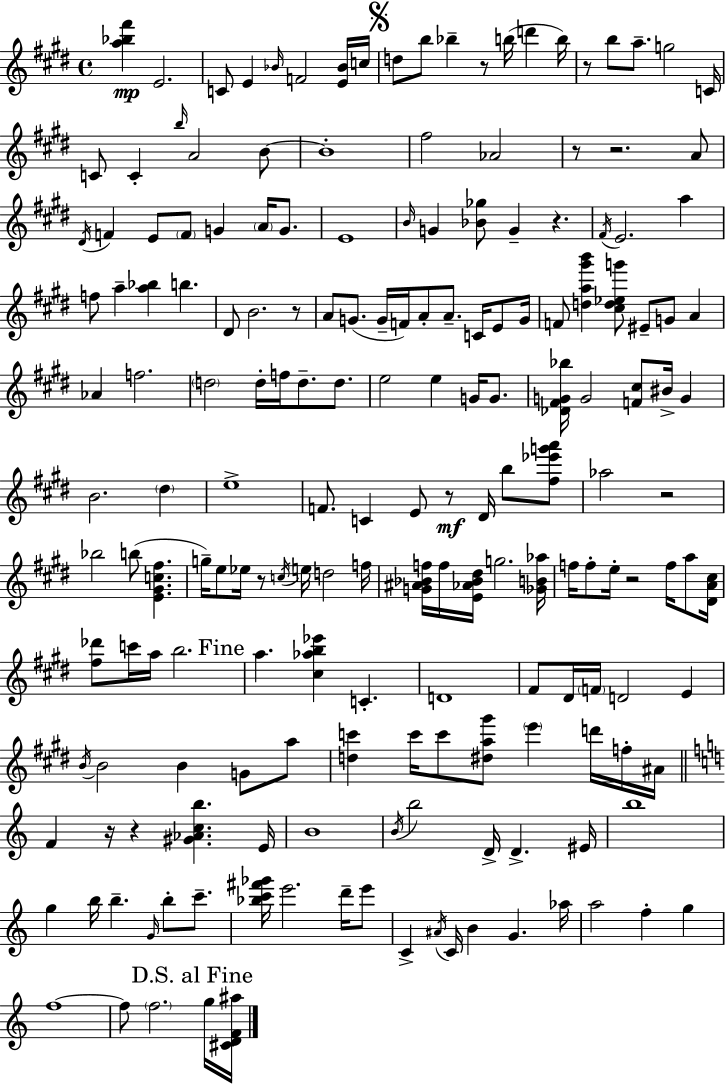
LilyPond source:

{
  \clef treble
  \time 4/4
  \defaultTimeSignature
  \key e \major
  <a'' bes'' fis'''>4\mp e'2. | c'8 e'4 \grace { bes'16 } f'2 <e' bes'>16 c''16 | \mark \markup { \musicglyph "scripts.segno" } d''8 b''8 bes''4-- r8 b''16( d'''4 b''16) | r8 b''8 a''8.-- g''2 c'16 | \break c'8 c'4-. \grace { b''16 } a'2 b'8~ | b'1-. | fis''2 aes'2 | r8 r2. a'8 | \break \acciaccatura { dis'16 } f'4 e'8 \parenthesize f'8 g'4 \parenthesize a'16 g'8. | e'1 | \grace { b'16 } g'4 <bes' ges''>8 g'4-- r4. | \acciaccatura { fis'16 } e'2. a''4 | \break f''8 a''4-- <a'' bes''>4 b''4. | dis'8 b'2. r8 | a'8 g'8.( g'16-- f'16) a'8-. a'8.-- c'16 e'8 g'16 | f'8 <d'' a'' gis''' b'''>4 <cis'' d'' ees'' g'''>8 eis'8-- g'8 a'4 | \break aes'4 f''2. | \parenthesize d''2 d''16-. f''16 d''8.-- d''8. | e''2 e''4 g'16 g'8. | <des' fis' g' bes''>16 g'2 <f' cis''>8 bis'16-> g'4 | \break b'2. \parenthesize dis''4 | e''1-> | f'8. c'4 e'8 r8\mf dis'16 b''8 <fis'' ees''' g''' a'''>8 | aes''2 r2 | \break bes''2 b''8( <e' gis' c'' fis''>4. | g''16--) e''8 ees''16 r8 \acciaccatura { c''16 } e''16 d''2 f''16 | <g' ais' bes' f''>16 f''16 <e' aes' bes' dis''>16 g''2. <ges' b' aes''>16 | f''16 f''8-. e''16-. r2 f''16 a''8 <dis' a' cis''>16 | \break <fis'' des'''>8 c'''16 a''16 b''2. | \once \override Score.RehearsalMark.break-visibility = #begin-of-line-invisible \once \override Score.RehearsalMark.self-alignment-X = #RIGHT \mark "Fine" a''4. <cis'' aes'' b'' ees'''>4 c'4.-. | d'1 | fis'8 dis'16 \parenthesize f'16 d'2 e'4 | \break \acciaccatura { b'16 } b'2 b'4 g'8 a''8 | <d'' c'''>4 c'''16 c'''8 <dis'' a'' gis'''>8 \parenthesize e'''4 d'''16 f''16-. ais'16 | \bar "||" \break \key c \major f'4 r16 r4 <gis' aes' c'' b''>4. e'16 | b'1 | \acciaccatura { b'16 } b''2 d'16-> d'4.-> eis'16 | b''1 | \break g''4 b''16 b''4.-- \grace { g'16 } b''8-. c'''8.-- | <bes'' c''' fis''' ges'''>16 e'''2. d'''16-- e'''8 | c'4-> \acciaccatura { ais'16 } c'16 b'4 g'4. aes''16 | a''2 f''4-. g''4 | \break f''1~ | f''8 \parenthesize f''2. g''16 <cis' d' f' ais''>16 | \once \override Score.RehearsalMark.break-visibility = #begin-of-line-invisible \once \override Score.RehearsalMark.self-alignment-X = #RIGHT \mark "D.S. al Fine" \bar "|."
}